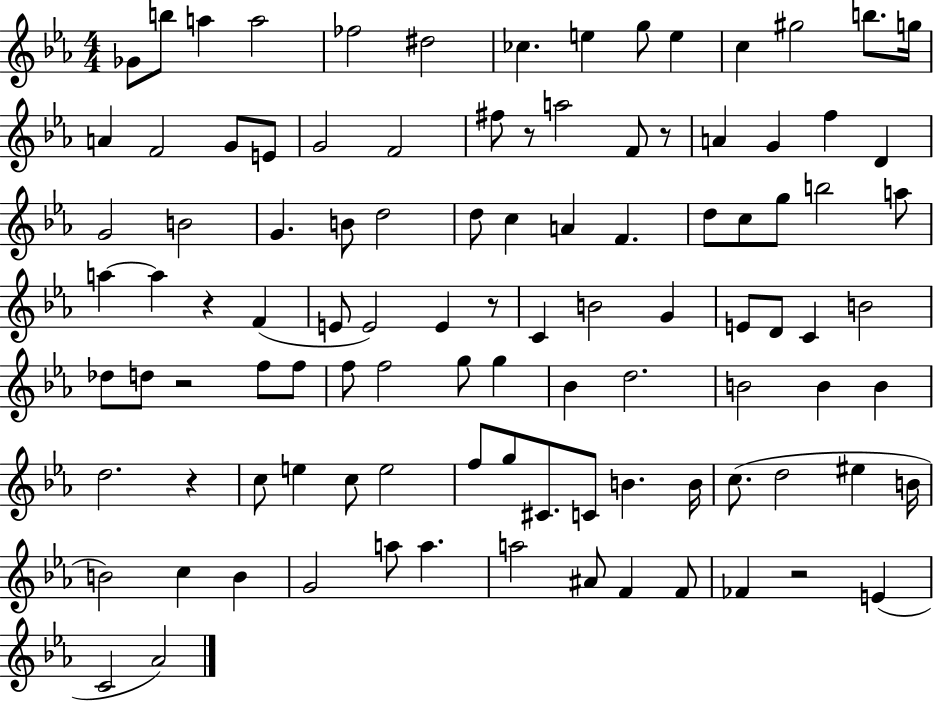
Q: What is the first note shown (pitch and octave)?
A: Gb4